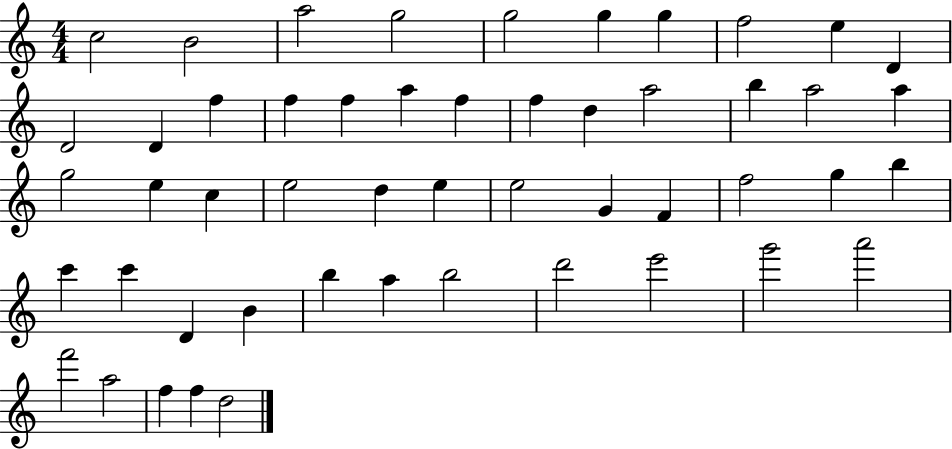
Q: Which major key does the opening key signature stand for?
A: C major